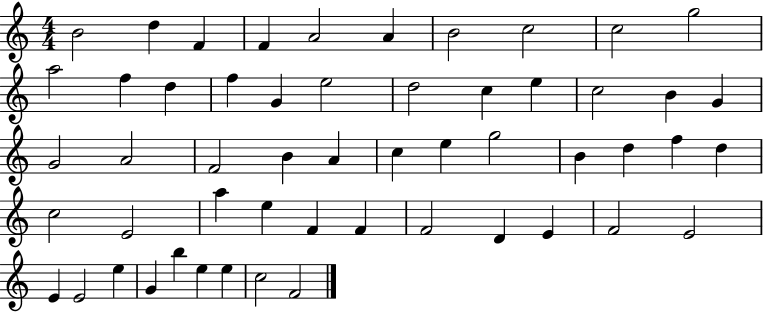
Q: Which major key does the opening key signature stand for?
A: C major